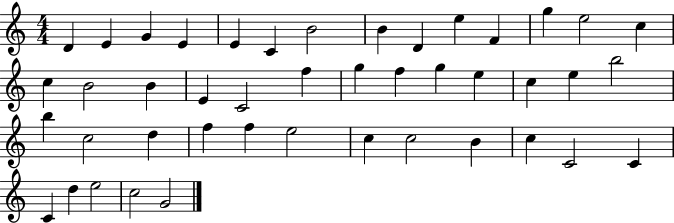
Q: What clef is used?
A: treble